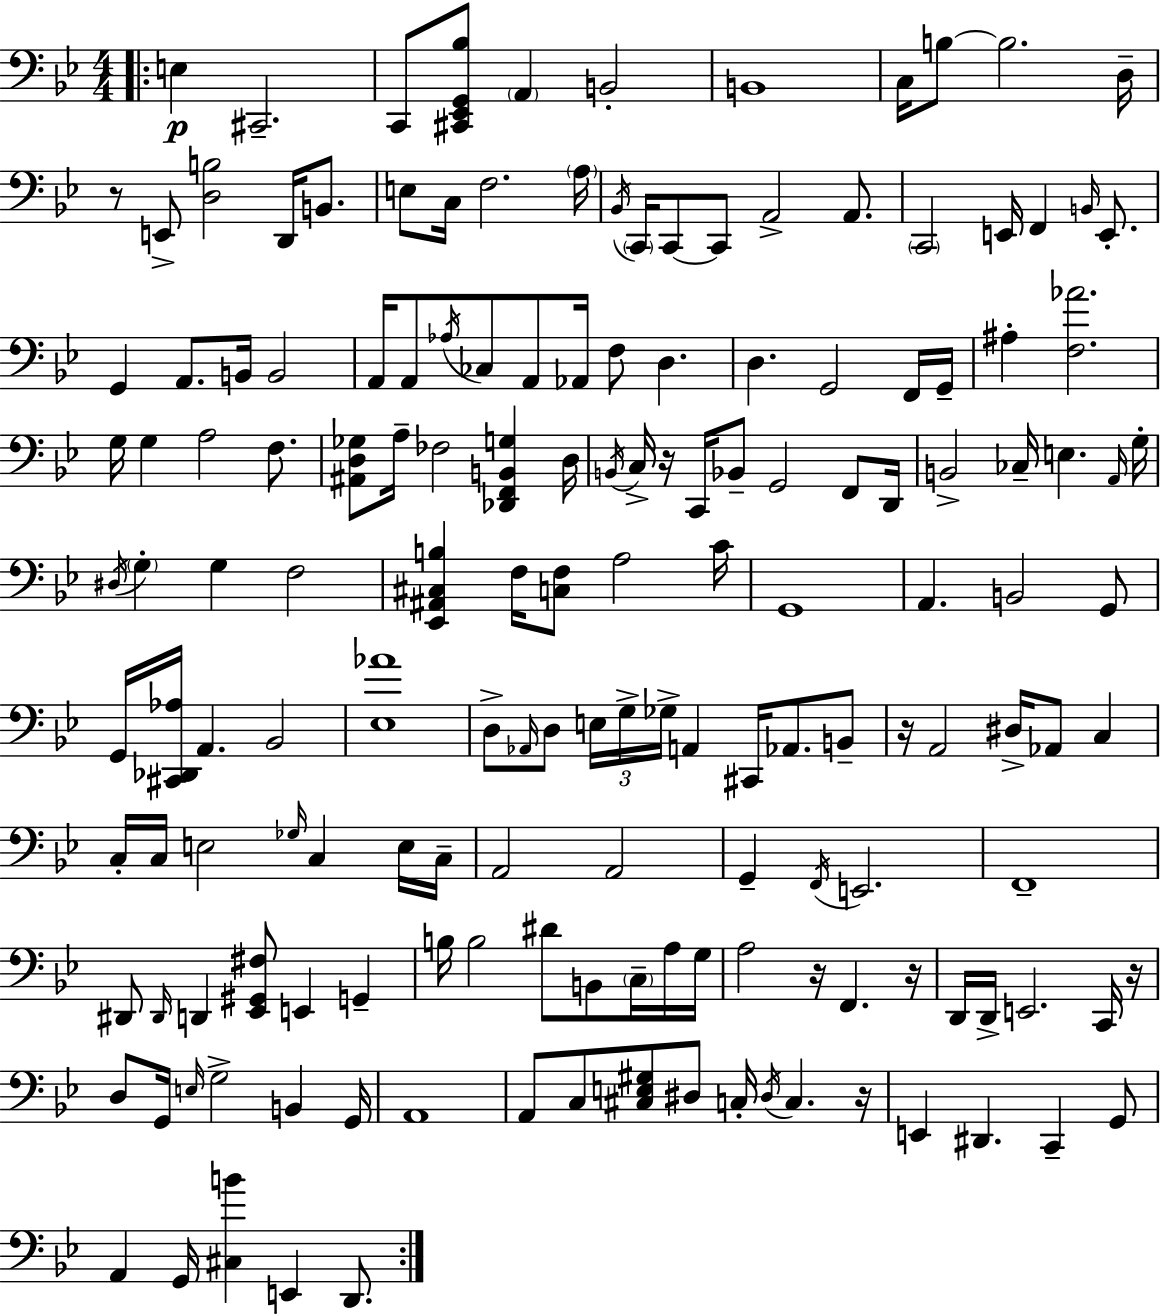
E3/q C#2/h. C2/e [C#2,Eb2,G2,Bb3]/e A2/q B2/h B2/w C3/s B3/e B3/h. D3/s R/e E2/e [D3,B3]/h D2/s B2/e. E3/e C3/s F3/h. A3/s {Bb2/s} C2/s C2/e C2/e A2/h A2/e. C2/h E2/s F2/q {B2/s} E2/e. G2/q A2/e. B2/s B2/h A2/s A2/e {Ab3/s} Cb3/e A2/e Ab2/s F3/e D3/q. D3/q. G2/h F2/s G2/s A#3/q [F3,Ab4]/h. G3/s G3/q A3/h F3/e. [A#2,D3,Gb3]/e A3/s Fb3/h [Db2,F2,B2,G3]/q D3/s {B2/s} C3/s R/s C2/s Bb2/e G2/h F2/e D2/s B2/h Cb3/s E3/q. {A2/s} G3/s {D#3/s} G3/q G3/q F3/h [Eb2,A#2,C#3,B3]/q F3/s [C3,F3]/e A3/h C4/s G2/w A2/q. B2/h G2/e G2/s [C#2,Db2,Ab3]/s A2/q. Bb2/h [Eb3,Ab4]/w D3/e {Ab2/s} D3/e 3(E3/s G3/s Gb3/s) A2/q C#2/s Ab2/e. B2/e R/s A2/h D#3/s Ab2/e C3/q C3/s C3/s E3/h {Gb3/s} C3/q E3/s C3/s A2/h A2/h G2/q {F2/s} E2/h. F2/w D#2/e {D#2/s} D2/q [Eb2,G#2,F#3]/e E2/q G2/q B3/s B3/h D#4/e B2/e C3/s A3/s G3/s A3/h R/s F2/q. R/s D2/s D2/s E2/h. C2/s R/s D3/e G2/s {E3/s} G3/h B2/q G2/s A2/w A2/e C3/e [C#3,E3,G#3]/e D#3/e C3/s {D#3/s} C3/q. R/s E2/q D#2/q. C2/q G2/e A2/q G2/s [C#3,B4]/q E2/q D2/e.